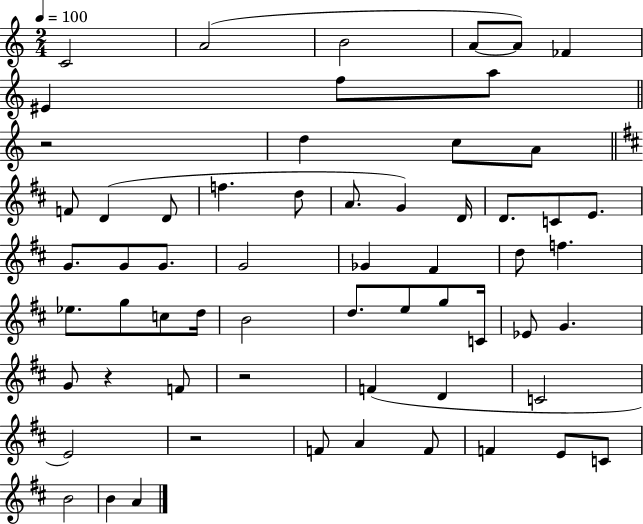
{
  \clef treble
  \numericTimeSignature
  \time 2/4
  \key c \major
  \tempo 4 = 100
  c'2 | a'2( | b'2 | a'8~ a'8) fes'4 | \break eis'4 f''8 a''8 | \bar "||" \break \key c \major r2 | d''4 c''8 a'8 | \bar "||" \break \key d \major f'8 d'4( d'8 | f''4. d''8 | a'8. g'4) d'16 | d'8. c'8 e'8. | \break g'8. g'8 g'8. | g'2 | ges'4 fis'4 | d''8 f''4. | \break ees''8. g''8 c''8 d''16 | b'2 | d''8. e''8 g''8 c'16 | ees'8 g'4. | \break g'8 r4 f'8 | r2 | f'4( d'4 | c'2 | \break e'2) | r2 | f'8 a'4 f'8 | f'4 e'8 c'8 | \break b'2 | b'4 a'4 | \bar "|."
}